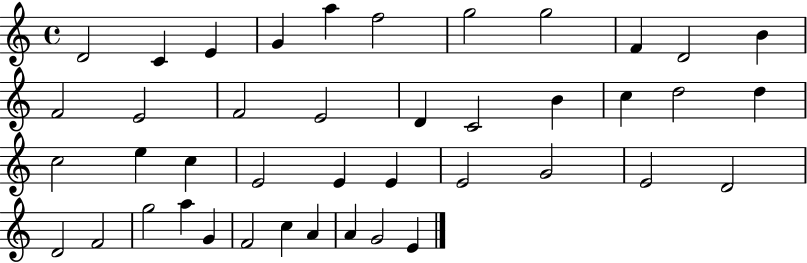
D4/h C4/q E4/q G4/q A5/q F5/h G5/h G5/h F4/q D4/h B4/q F4/h E4/h F4/h E4/h D4/q C4/h B4/q C5/q D5/h D5/q C5/h E5/q C5/q E4/h E4/q E4/q E4/h G4/h E4/h D4/h D4/h F4/h G5/h A5/q G4/q F4/h C5/q A4/q A4/q G4/h E4/q